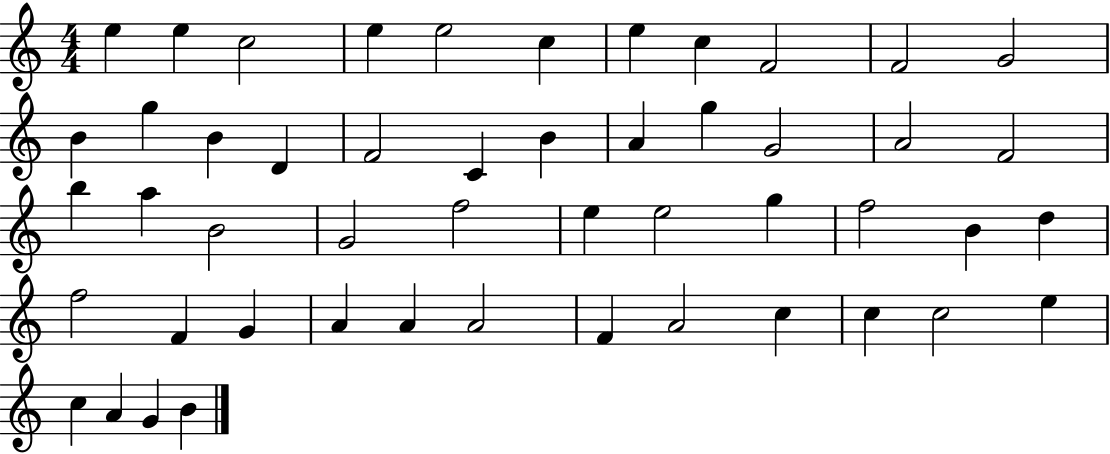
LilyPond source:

{
  \clef treble
  \numericTimeSignature
  \time 4/4
  \key c \major
  e''4 e''4 c''2 | e''4 e''2 c''4 | e''4 c''4 f'2 | f'2 g'2 | \break b'4 g''4 b'4 d'4 | f'2 c'4 b'4 | a'4 g''4 g'2 | a'2 f'2 | \break b''4 a''4 b'2 | g'2 f''2 | e''4 e''2 g''4 | f''2 b'4 d''4 | \break f''2 f'4 g'4 | a'4 a'4 a'2 | f'4 a'2 c''4 | c''4 c''2 e''4 | \break c''4 a'4 g'4 b'4 | \bar "|."
}